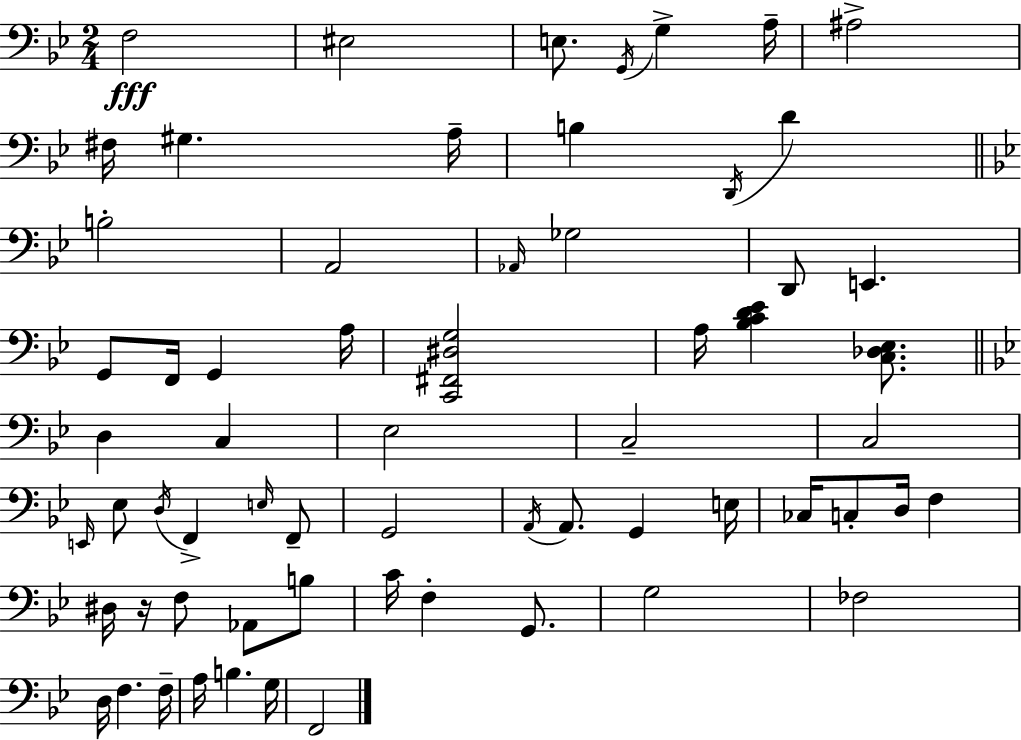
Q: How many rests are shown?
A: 1